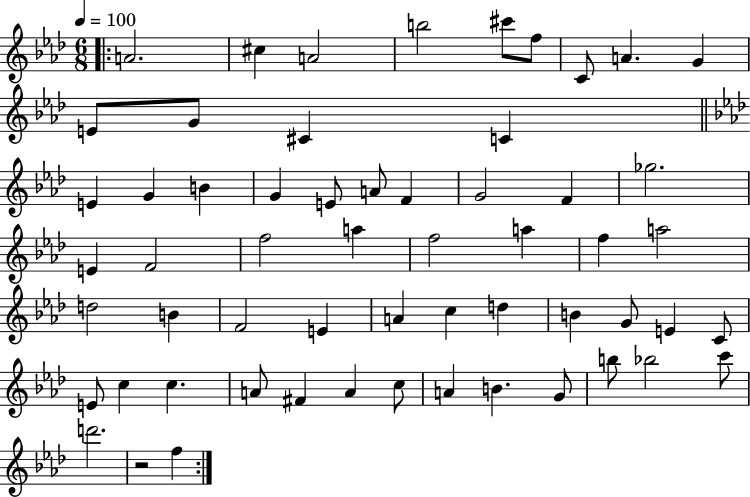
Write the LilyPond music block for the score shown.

{
  \clef treble
  \numericTimeSignature
  \time 6/8
  \key aes \major
  \tempo 4 = 100
  \repeat volta 2 { \bar ".|:" a'2. | cis''4 a'2 | b''2 cis'''8 f''8 | c'8 a'4. g'4 | \break e'8 g'8 cis'4 c'4 | \bar "||" \break \key aes \major e'4 g'4 b'4 | g'4 e'8 a'8 f'4 | g'2 f'4 | ges''2. | \break e'4 f'2 | f''2 a''4 | f''2 a''4 | f''4 a''2 | \break d''2 b'4 | f'2 e'4 | a'4 c''4 d''4 | b'4 g'8 e'4 c'8 | \break e'8 c''4 c''4. | a'8 fis'4 a'4 c''8 | a'4 b'4. g'8 | b''8 bes''2 c'''8 | \break d'''2. | r2 f''4 | }
}